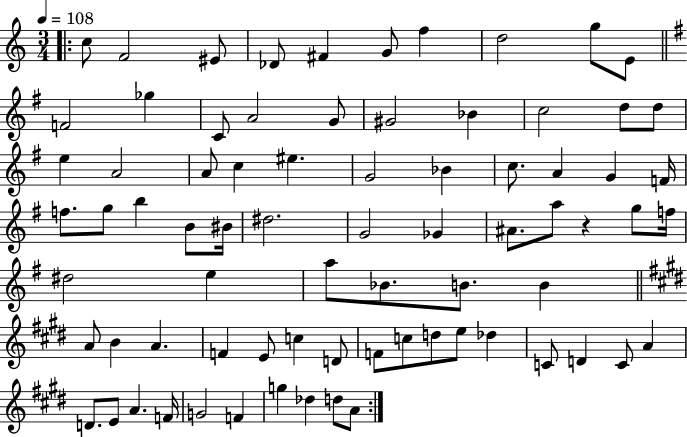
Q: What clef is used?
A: treble